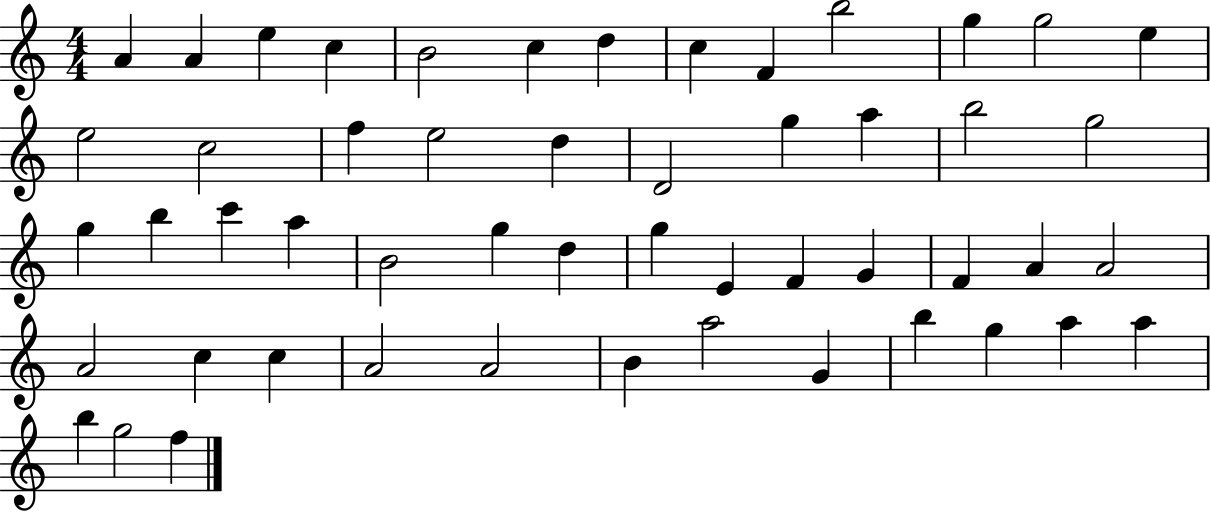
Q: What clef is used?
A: treble